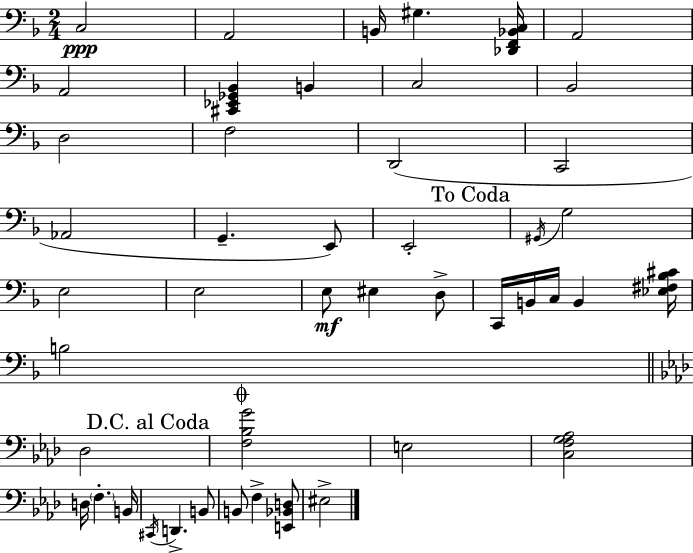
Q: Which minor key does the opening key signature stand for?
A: D minor